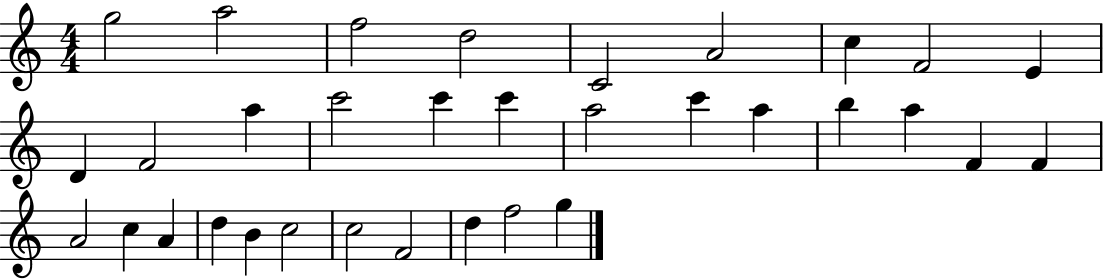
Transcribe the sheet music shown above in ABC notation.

X:1
T:
M:4/4
L:1/8
K:C
g4 a4 | f4 d4 | C4 A4 | c2 F4 E2 |
D2 F4 a2 | c'4 c'2 c'2 | a4 c'2 a2 | b2 a2 F2 F2 |
A4 c2 A2 | d2 B2 c4 | c4 F4 | d2 f4 g2 |]